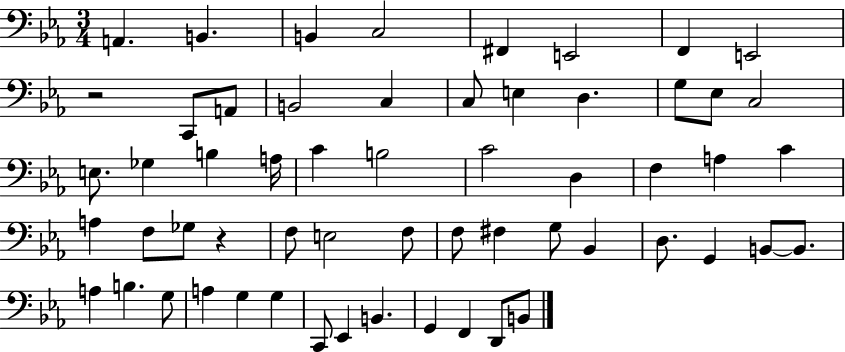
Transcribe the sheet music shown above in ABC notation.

X:1
T:
M:3/4
L:1/8
K:Eb clef=bass
=A,,3 =B,,3 | =B,,2 C,4 | ^F,,2 =E,,4 | F,,2 =E,,4 |
z4 C,, =A,, | =B,,4 C,2 | C, =E,2 D,3 | G, E, C,4 |
=E,3/2 _G,2 =B,2 =A,/2 | C2 =B,4 | C4 D,2 | F,2 =A,2 C2 |
=A,2 F, _G, z2 | F, =E,4 F, | F, ^F,2 G, B,,2 | D,3/2 G,,2 =B,,- =B,,3/2 |
=A,2 =B,3 G, | =A,2 G,2 G,2 | C,, E,,2 =B,,3 | G,,2 F,,2 D,, =B,, |]